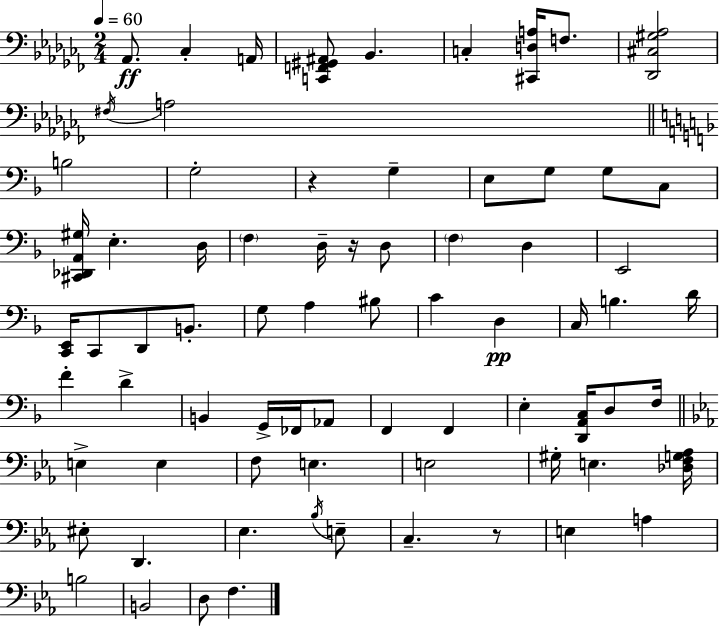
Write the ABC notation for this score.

X:1
T:
M:2/4
L:1/8
Q:1/4=60
K:Abm clef=bass
!ff!A,,3/2 .C,2 =A,,/2 | [=C,,=F,,^G,,^A,,] B,,3 | .=C,2 [^C,,=D,=A,]/2 =F,3/2 | [D,,^C,^G,A,]4 |
{/^F,/2} =A,4 ||
K:F clef=bass
=B,4 | .G,4 | z2 !tenuto!G,2 | E, G, G, C, |
[^C,,_D,,A,,^G,]/2 .E,3 =D,/2 | F,2 !tenuto!D,/2 z/2 D, | F,2 D,2 | E,,4 |
[C,,E,,]/2 C,, D,, .=B,,3/2 | G, A,2 ^B, | C2 !pp!D,2 | C,/2 =B,3 D/2 |
.F2 !accent!D2 | =B,,2 !accent!G,,/2 _F,,/2 _A,, | F,,2 F,,2 | .E,2 [D,,A,,C,]/2 D, F,/2 ||
K:Cm clef=bass
!accent!=E,2 =E,2 | F, =E,3 | =E,4 | .^G,/2 =E,3 [_D,F,=G,A,]/2 |
.^E, D,,3 | E,3 {/B,/2} !tenuto!=E, | !tenuto!C,3 z | =E,2 =A,2 |
=B,4 | =B,,4 | D, F,3 |]